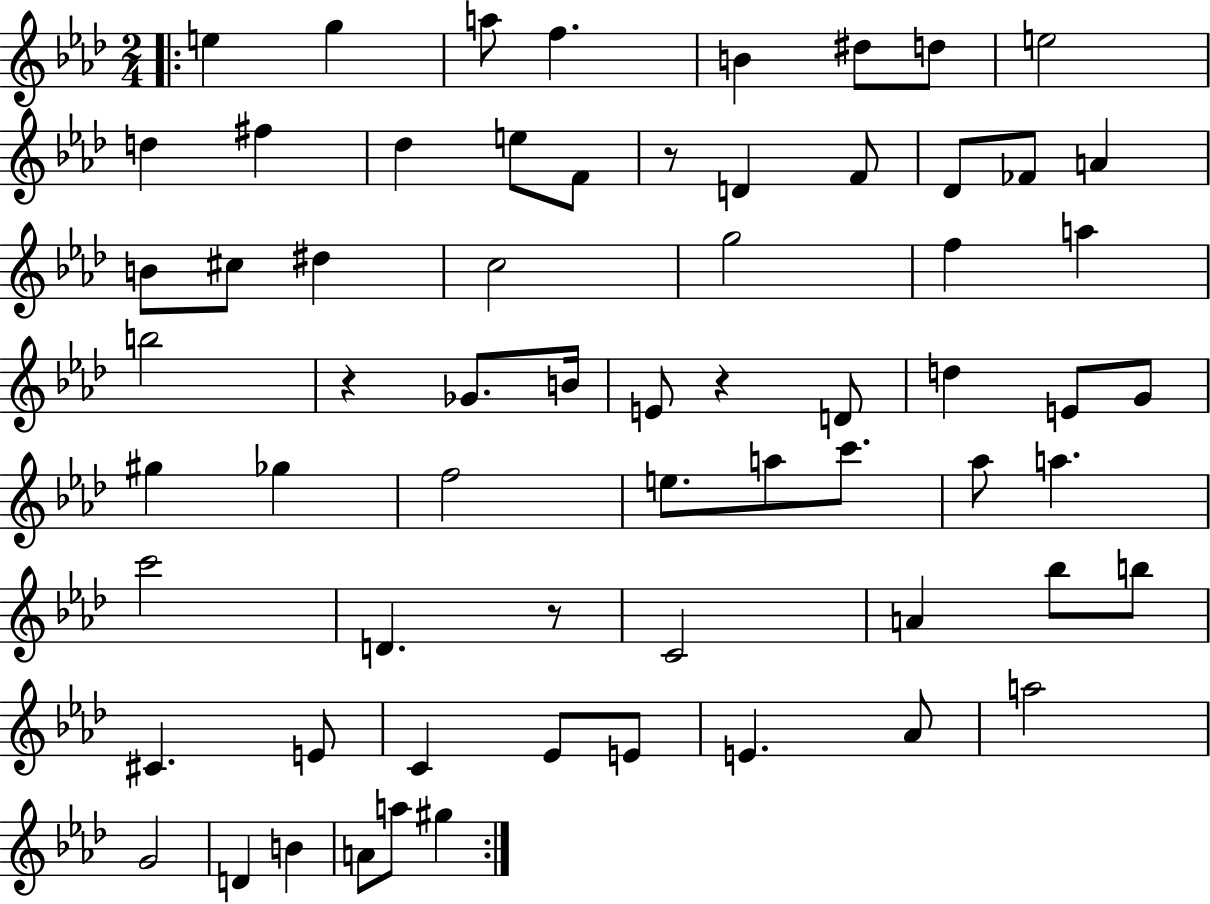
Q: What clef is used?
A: treble